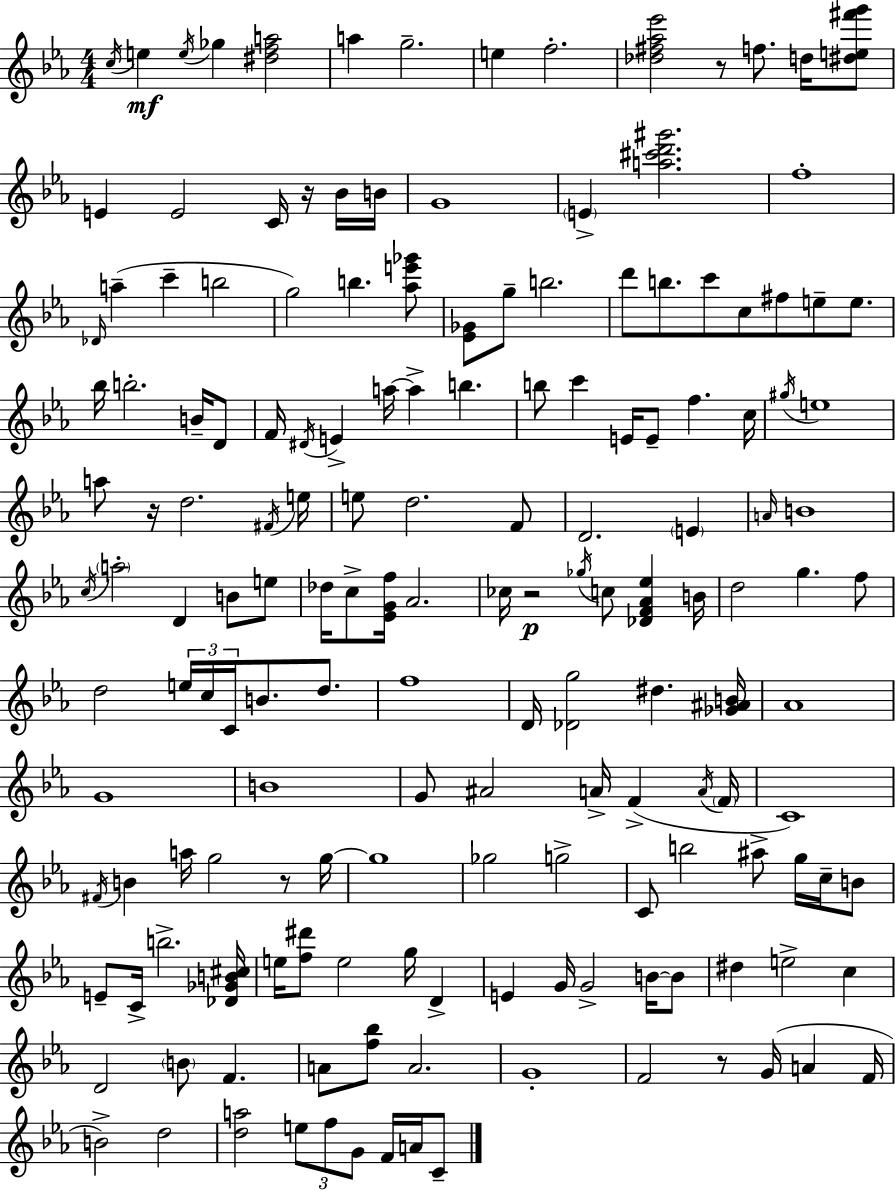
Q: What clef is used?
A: treble